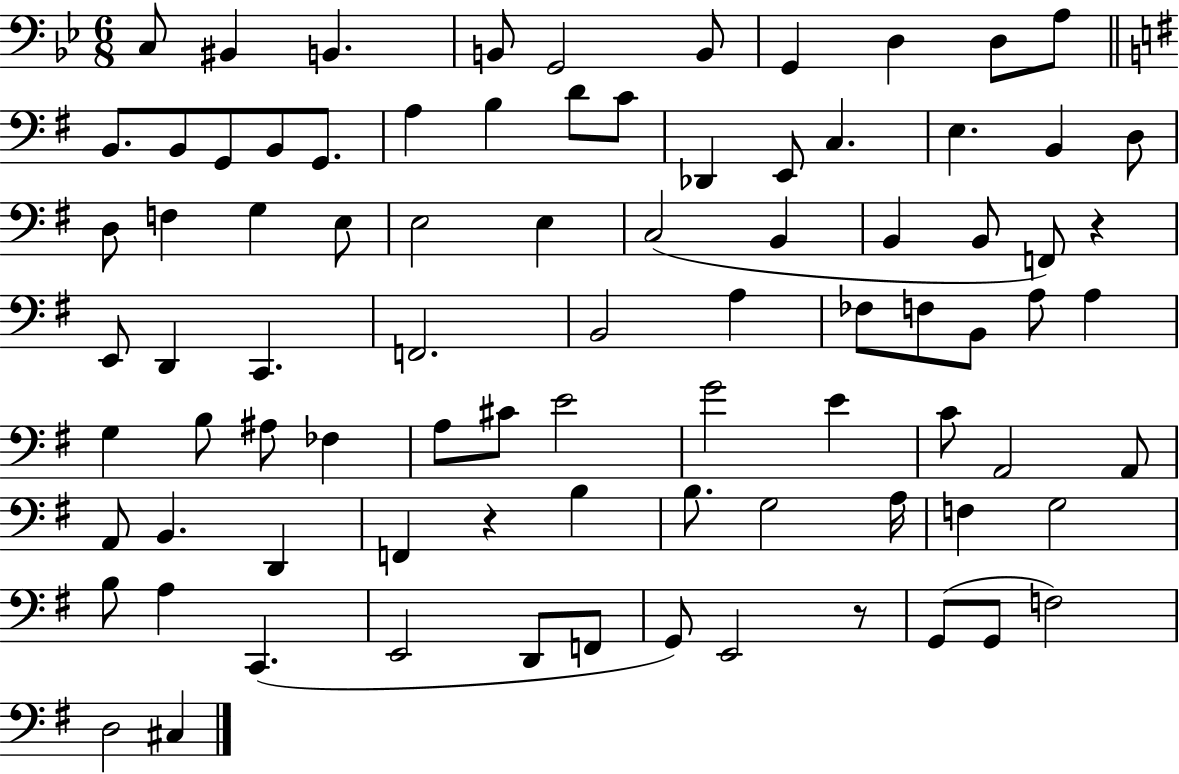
X:1
T:
M:6/8
L:1/8
K:Bb clef=bass
C, ^B,,2 =B,,3 | =B,, G,,4 =B,, | G,,2 D,2 D, A, ||
K:Em clef=bass
B,,3/2 B,, G,, B,, G,,3/2 | A,2 B,2 D C | _D,,2 E,, C,3 | E,3 B,,2 D, |
D, =F,2 G,2 E, | E,4 E,2 | (C,4 B,,2 | B,,2 B,, =F,,) z2 |
E,, D,,2 C,,3 | =F,,6 | B,,4 A,2 | _F, =F, B,, A, A,2 |
G,2 B, ^A, _F,2 | A, ^C E4 | G4 E2 | C A,,4 A,, |
A,, B,,3 D,,2 | =F,,2 z2 B,2 | B,3/2 G,4 A,/2 | =F,2 G,4 |
B, A,2 (C,,3 | E,,4 D,, =F,, | G,,) E,,4 z | (G,, G,, =F,4) |
D,4 ^C,2 |]